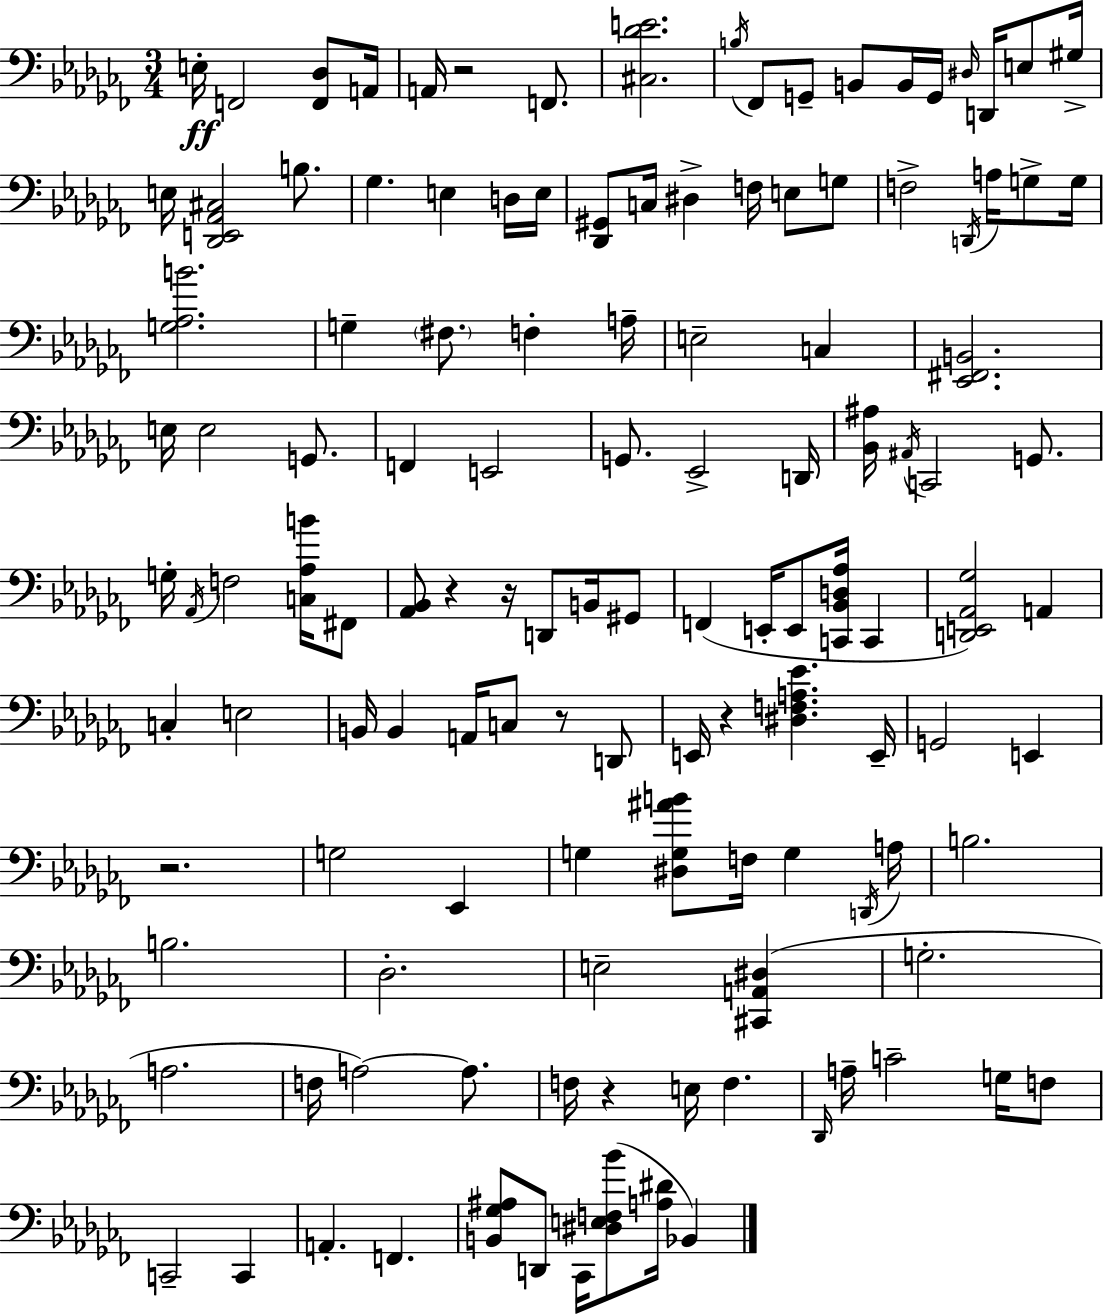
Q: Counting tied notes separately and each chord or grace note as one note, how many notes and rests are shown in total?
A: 126